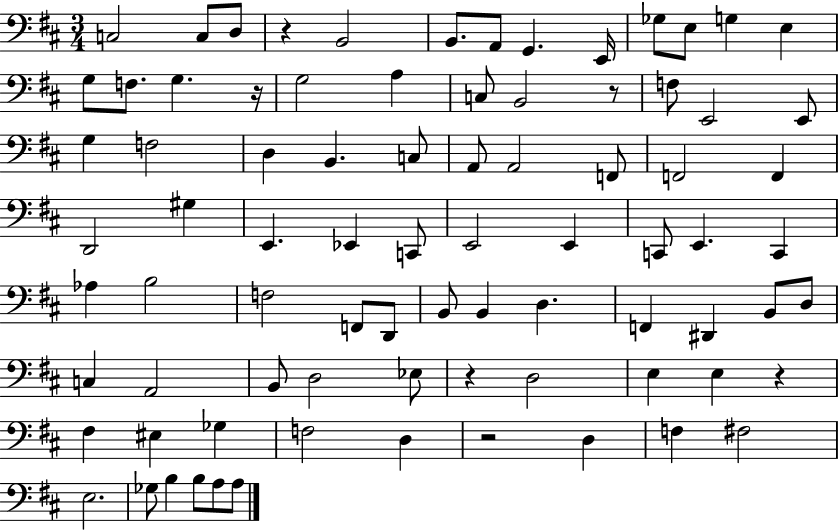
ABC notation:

X:1
T:
M:3/4
L:1/8
K:D clef=bass
=C,4 =C, D, | z2 B,,4 | B,,3/2 A,, G,,3 E,,/2 | _G, E, =G,2 E,2 |
G, =F,3/2 G,3 z/2 | G,4 A,2 | =C, B,,4 z | =F, E,,4 E,, |
G,2 =F,4 | D,2 B,,3 =C, | A,, A,,4 =F,, | =F,,4 =F,,2 |
D,,4 ^G,2 | E,,3 _E,,2 =C,, | E,,4 E,,2 | =C,, E,,3 =C,,2 |
_A,2 B,4 | =F,4 =F,, D,, | B,, B,,2 D,3 | =F,,2 ^D,,2 B,, =D, |
=C,2 A,,4 | B,, D,4 _E, | z2 D,4 | E,2 E,2 z2 |
F,2 ^E,2 _G,2 | =F,4 D,2 | z4 D,2 | =F,2 ^F,4 |
E,6 | _G, B,2 B, A, A, |]